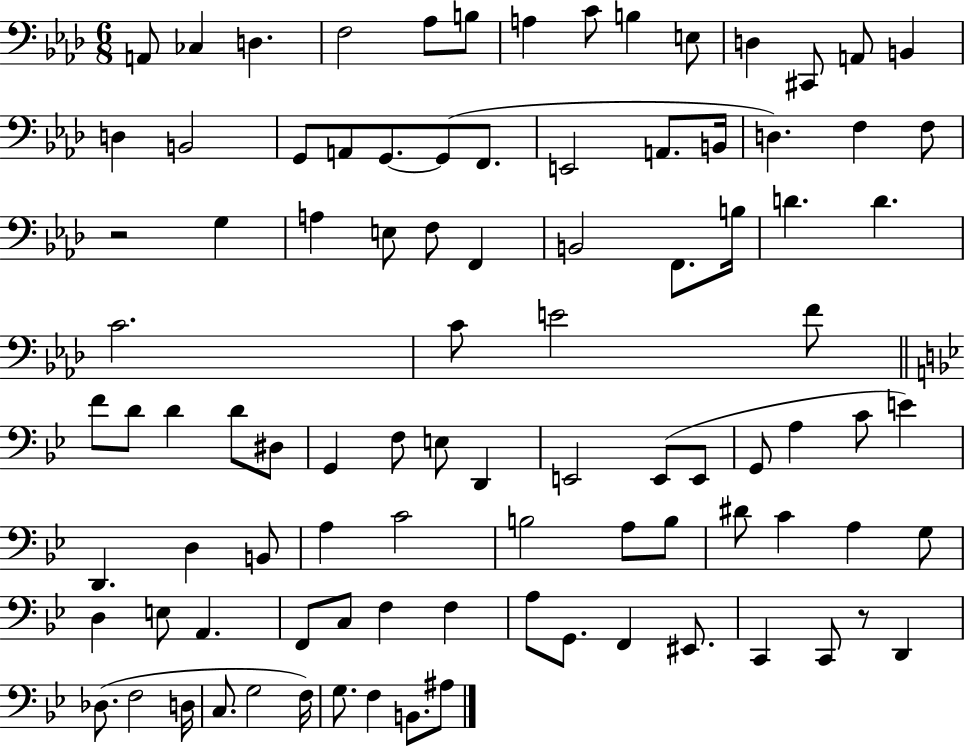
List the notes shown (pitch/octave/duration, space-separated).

A2/e Cb3/q D3/q. F3/h Ab3/e B3/e A3/q C4/e B3/q E3/e D3/q C#2/e A2/e B2/q D3/q B2/h G2/e A2/e G2/e. G2/e F2/e. E2/h A2/e. B2/s D3/q. F3/q F3/e R/h G3/q A3/q E3/e F3/e F2/q B2/h F2/e. B3/s D4/q. D4/q. C4/h. C4/e E4/h F4/e F4/e D4/e D4/q D4/e D#3/e G2/q F3/e E3/e D2/q E2/h E2/e E2/e G2/e A3/q C4/e E4/q D2/q. D3/q B2/e A3/q C4/h B3/h A3/e B3/e D#4/e C4/q A3/q G3/e D3/q E3/e A2/q. F2/e C3/e F3/q F3/q A3/e G2/e. F2/q E#2/e. C2/q C2/e R/e D2/q Db3/e. F3/h D3/s C3/e. G3/h F3/s G3/e. F3/q B2/e. A#3/e